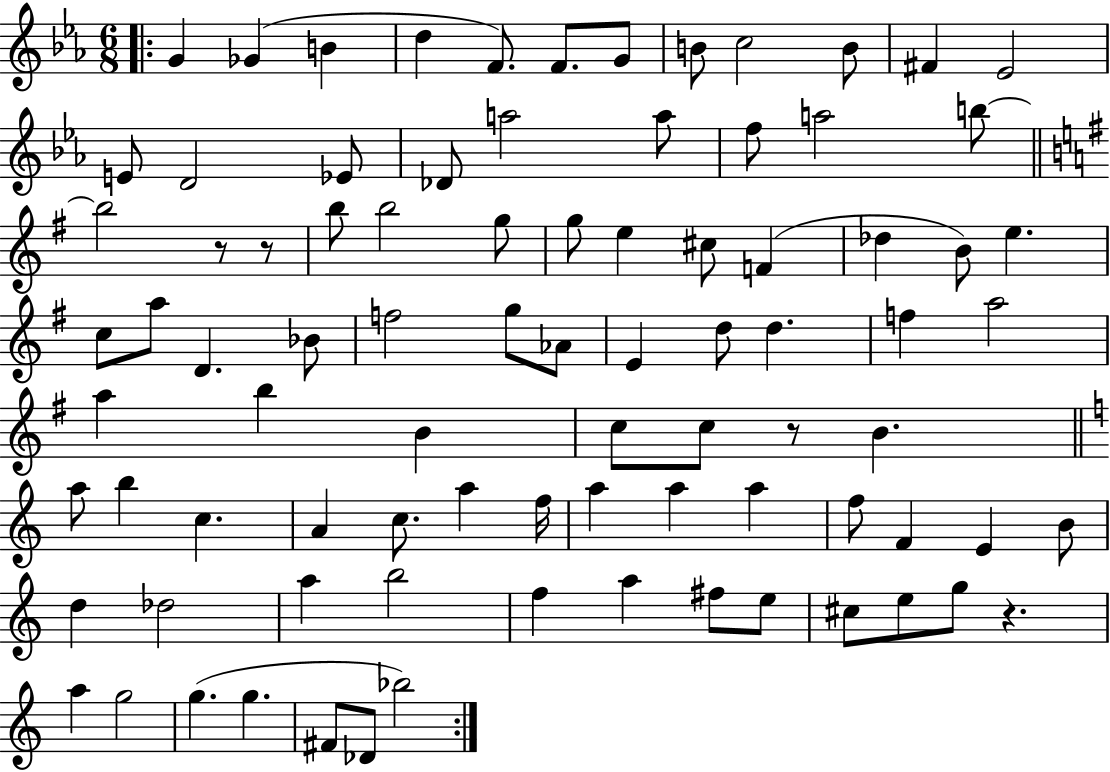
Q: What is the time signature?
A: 6/8